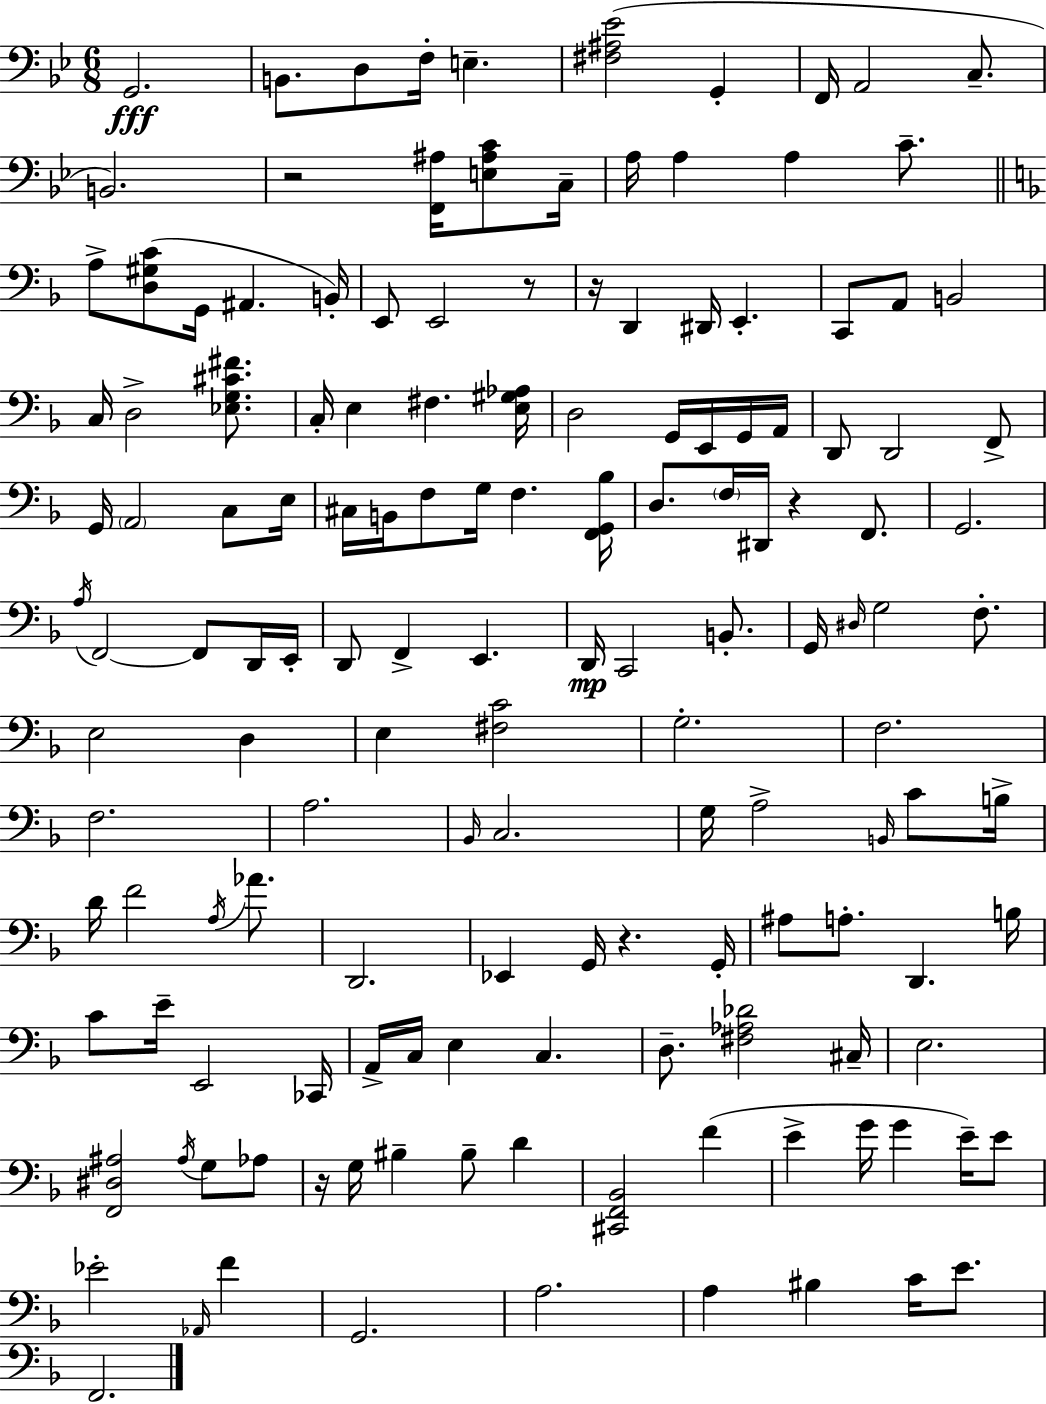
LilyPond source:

{
  \clef bass
  \numericTimeSignature
  \time 6/8
  \key bes \major
  g,2.\fff | b,8. d8 f16-. e4.-- | <fis ais ees'>2( g,4-. | f,16 a,2 c8.-- | \break b,2.) | r2 <f, ais>16 <e ais c'>8 c16-- | a16 a4 a4 c'8.-- | \bar "||" \break \key f \major a8-> <d gis c'>8( g,16 ais,4. b,16-.) | e,8 e,2 r8 | r16 d,4 dis,16 e,4.-. | c,8 a,8 b,2 | \break c16 d2-> <ees g cis' fis'>8. | c16-. e4 fis4. <e gis aes>16 | d2 g,16 e,16 g,16 a,16 | d,8 d,2 f,8-> | \break g,16 \parenthesize a,2 c8 e16 | cis16 b,16 f8 g16 f4. <f, g, bes>16 | d8. \parenthesize f16 dis,16 r4 f,8. | g,2. | \break \acciaccatura { a16 } f,2~ f,8 d,16 e,16-. | d,8 f,4-> e,4. | d,16\mp c,2 b,8.-. | g,16 \grace { dis16 } g2 f8.-. | \break e2 d4 | e4 <fis c'>2 | g2.-. | f2. | \break f2. | a2. | \grace { bes,16 } c2. | g16 a2-> \grace { b,16 } c'8 b16-> | \break d'16 f'2 \acciaccatura { a16 } aes'8. | d,2. | ees,4 g,16 r4. g,16-. | ais8 a8.-. d,4. b16 | \break c'8 e'16-- e,2 ces,16 | a,16-> c16 e4 c4. | d8.-- <fis aes des'>2 cis16-- | e2. | \break <f, dis ais>2 \acciaccatura { ais16 } g8 aes8 | r16 g16 bis4-- bis8-- d'4 | <cis, f, bes,>2 f'4( | e'4-> g'16 g'4 e'16--) e'8 | \break ees'2-. \grace { aes,16 } f'4 | g,2. | a2. | a4 bis4 c'16 e'8. | \break f,2. | \bar "|."
}